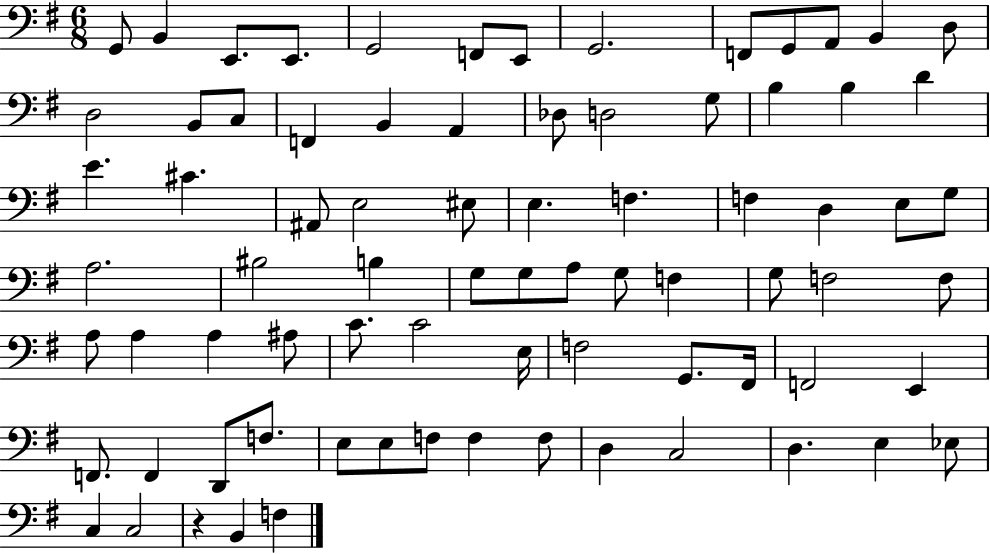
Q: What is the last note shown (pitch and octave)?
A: F3